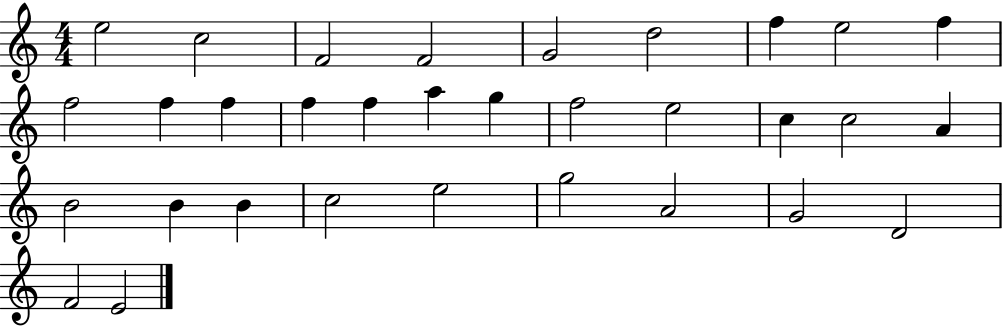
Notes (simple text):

E5/h C5/h F4/h F4/h G4/h D5/h F5/q E5/h F5/q F5/h F5/q F5/q F5/q F5/q A5/q G5/q F5/h E5/h C5/q C5/h A4/q B4/h B4/q B4/q C5/h E5/h G5/h A4/h G4/h D4/h F4/h E4/h